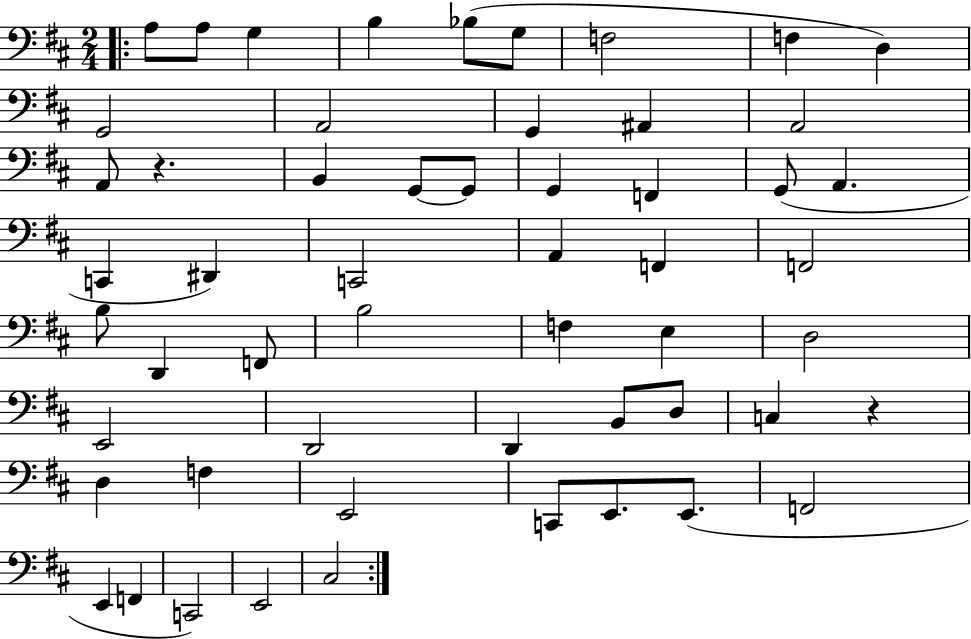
A3/e A3/e G3/q B3/q Bb3/e G3/e F3/h F3/q D3/q G2/h A2/h G2/q A#2/q A2/h A2/e R/q. B2/q G2/e G2/e G2/q F2/q G2/e A2/q. C2/q D#2/q C2/h A2/q F2/q F2/h B3/e D2/q F2/e B3/h F3/q E3/q D3/h E2/h D2/h D2/q B2/e D3/e C3/q R/q D3/q F3/q E2/h C2/e E2/e. E2/e. F2/h E2/q F2/q C2/h E2/h C#3/h